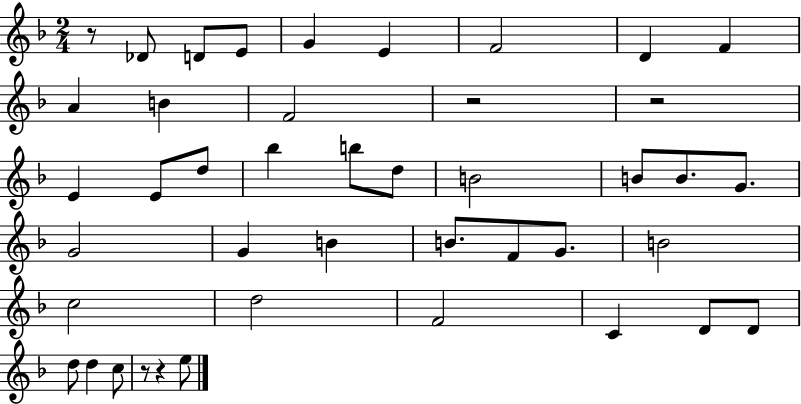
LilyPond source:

{
  \clef treble
  \numericTimeSignature
  \time 2/4
  \key f \major
  r8 des'8 d'8 e'8 | g'4 e'4 | f'2 | d'4 f'4 | \break a'4 b'4 | f'2 | r2 | r2 | \break e'4 e'8 d''8 | bes''4 b''8 d''8 | b'2 | b'8 b'8. g'8. | \break g'2 | g'4 b'4 | b'8. f'8 g'8. | b'2 | \break c''2 | d''2 | f'2 | c'4 d'8 d'8 | \break d''8 d''4 c''8 | r8 r4 e''8 | \bar "|."
}